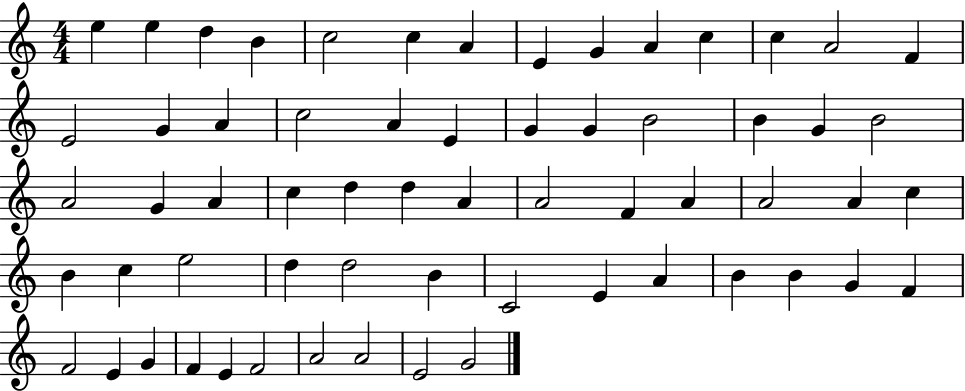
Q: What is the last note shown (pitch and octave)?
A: G4